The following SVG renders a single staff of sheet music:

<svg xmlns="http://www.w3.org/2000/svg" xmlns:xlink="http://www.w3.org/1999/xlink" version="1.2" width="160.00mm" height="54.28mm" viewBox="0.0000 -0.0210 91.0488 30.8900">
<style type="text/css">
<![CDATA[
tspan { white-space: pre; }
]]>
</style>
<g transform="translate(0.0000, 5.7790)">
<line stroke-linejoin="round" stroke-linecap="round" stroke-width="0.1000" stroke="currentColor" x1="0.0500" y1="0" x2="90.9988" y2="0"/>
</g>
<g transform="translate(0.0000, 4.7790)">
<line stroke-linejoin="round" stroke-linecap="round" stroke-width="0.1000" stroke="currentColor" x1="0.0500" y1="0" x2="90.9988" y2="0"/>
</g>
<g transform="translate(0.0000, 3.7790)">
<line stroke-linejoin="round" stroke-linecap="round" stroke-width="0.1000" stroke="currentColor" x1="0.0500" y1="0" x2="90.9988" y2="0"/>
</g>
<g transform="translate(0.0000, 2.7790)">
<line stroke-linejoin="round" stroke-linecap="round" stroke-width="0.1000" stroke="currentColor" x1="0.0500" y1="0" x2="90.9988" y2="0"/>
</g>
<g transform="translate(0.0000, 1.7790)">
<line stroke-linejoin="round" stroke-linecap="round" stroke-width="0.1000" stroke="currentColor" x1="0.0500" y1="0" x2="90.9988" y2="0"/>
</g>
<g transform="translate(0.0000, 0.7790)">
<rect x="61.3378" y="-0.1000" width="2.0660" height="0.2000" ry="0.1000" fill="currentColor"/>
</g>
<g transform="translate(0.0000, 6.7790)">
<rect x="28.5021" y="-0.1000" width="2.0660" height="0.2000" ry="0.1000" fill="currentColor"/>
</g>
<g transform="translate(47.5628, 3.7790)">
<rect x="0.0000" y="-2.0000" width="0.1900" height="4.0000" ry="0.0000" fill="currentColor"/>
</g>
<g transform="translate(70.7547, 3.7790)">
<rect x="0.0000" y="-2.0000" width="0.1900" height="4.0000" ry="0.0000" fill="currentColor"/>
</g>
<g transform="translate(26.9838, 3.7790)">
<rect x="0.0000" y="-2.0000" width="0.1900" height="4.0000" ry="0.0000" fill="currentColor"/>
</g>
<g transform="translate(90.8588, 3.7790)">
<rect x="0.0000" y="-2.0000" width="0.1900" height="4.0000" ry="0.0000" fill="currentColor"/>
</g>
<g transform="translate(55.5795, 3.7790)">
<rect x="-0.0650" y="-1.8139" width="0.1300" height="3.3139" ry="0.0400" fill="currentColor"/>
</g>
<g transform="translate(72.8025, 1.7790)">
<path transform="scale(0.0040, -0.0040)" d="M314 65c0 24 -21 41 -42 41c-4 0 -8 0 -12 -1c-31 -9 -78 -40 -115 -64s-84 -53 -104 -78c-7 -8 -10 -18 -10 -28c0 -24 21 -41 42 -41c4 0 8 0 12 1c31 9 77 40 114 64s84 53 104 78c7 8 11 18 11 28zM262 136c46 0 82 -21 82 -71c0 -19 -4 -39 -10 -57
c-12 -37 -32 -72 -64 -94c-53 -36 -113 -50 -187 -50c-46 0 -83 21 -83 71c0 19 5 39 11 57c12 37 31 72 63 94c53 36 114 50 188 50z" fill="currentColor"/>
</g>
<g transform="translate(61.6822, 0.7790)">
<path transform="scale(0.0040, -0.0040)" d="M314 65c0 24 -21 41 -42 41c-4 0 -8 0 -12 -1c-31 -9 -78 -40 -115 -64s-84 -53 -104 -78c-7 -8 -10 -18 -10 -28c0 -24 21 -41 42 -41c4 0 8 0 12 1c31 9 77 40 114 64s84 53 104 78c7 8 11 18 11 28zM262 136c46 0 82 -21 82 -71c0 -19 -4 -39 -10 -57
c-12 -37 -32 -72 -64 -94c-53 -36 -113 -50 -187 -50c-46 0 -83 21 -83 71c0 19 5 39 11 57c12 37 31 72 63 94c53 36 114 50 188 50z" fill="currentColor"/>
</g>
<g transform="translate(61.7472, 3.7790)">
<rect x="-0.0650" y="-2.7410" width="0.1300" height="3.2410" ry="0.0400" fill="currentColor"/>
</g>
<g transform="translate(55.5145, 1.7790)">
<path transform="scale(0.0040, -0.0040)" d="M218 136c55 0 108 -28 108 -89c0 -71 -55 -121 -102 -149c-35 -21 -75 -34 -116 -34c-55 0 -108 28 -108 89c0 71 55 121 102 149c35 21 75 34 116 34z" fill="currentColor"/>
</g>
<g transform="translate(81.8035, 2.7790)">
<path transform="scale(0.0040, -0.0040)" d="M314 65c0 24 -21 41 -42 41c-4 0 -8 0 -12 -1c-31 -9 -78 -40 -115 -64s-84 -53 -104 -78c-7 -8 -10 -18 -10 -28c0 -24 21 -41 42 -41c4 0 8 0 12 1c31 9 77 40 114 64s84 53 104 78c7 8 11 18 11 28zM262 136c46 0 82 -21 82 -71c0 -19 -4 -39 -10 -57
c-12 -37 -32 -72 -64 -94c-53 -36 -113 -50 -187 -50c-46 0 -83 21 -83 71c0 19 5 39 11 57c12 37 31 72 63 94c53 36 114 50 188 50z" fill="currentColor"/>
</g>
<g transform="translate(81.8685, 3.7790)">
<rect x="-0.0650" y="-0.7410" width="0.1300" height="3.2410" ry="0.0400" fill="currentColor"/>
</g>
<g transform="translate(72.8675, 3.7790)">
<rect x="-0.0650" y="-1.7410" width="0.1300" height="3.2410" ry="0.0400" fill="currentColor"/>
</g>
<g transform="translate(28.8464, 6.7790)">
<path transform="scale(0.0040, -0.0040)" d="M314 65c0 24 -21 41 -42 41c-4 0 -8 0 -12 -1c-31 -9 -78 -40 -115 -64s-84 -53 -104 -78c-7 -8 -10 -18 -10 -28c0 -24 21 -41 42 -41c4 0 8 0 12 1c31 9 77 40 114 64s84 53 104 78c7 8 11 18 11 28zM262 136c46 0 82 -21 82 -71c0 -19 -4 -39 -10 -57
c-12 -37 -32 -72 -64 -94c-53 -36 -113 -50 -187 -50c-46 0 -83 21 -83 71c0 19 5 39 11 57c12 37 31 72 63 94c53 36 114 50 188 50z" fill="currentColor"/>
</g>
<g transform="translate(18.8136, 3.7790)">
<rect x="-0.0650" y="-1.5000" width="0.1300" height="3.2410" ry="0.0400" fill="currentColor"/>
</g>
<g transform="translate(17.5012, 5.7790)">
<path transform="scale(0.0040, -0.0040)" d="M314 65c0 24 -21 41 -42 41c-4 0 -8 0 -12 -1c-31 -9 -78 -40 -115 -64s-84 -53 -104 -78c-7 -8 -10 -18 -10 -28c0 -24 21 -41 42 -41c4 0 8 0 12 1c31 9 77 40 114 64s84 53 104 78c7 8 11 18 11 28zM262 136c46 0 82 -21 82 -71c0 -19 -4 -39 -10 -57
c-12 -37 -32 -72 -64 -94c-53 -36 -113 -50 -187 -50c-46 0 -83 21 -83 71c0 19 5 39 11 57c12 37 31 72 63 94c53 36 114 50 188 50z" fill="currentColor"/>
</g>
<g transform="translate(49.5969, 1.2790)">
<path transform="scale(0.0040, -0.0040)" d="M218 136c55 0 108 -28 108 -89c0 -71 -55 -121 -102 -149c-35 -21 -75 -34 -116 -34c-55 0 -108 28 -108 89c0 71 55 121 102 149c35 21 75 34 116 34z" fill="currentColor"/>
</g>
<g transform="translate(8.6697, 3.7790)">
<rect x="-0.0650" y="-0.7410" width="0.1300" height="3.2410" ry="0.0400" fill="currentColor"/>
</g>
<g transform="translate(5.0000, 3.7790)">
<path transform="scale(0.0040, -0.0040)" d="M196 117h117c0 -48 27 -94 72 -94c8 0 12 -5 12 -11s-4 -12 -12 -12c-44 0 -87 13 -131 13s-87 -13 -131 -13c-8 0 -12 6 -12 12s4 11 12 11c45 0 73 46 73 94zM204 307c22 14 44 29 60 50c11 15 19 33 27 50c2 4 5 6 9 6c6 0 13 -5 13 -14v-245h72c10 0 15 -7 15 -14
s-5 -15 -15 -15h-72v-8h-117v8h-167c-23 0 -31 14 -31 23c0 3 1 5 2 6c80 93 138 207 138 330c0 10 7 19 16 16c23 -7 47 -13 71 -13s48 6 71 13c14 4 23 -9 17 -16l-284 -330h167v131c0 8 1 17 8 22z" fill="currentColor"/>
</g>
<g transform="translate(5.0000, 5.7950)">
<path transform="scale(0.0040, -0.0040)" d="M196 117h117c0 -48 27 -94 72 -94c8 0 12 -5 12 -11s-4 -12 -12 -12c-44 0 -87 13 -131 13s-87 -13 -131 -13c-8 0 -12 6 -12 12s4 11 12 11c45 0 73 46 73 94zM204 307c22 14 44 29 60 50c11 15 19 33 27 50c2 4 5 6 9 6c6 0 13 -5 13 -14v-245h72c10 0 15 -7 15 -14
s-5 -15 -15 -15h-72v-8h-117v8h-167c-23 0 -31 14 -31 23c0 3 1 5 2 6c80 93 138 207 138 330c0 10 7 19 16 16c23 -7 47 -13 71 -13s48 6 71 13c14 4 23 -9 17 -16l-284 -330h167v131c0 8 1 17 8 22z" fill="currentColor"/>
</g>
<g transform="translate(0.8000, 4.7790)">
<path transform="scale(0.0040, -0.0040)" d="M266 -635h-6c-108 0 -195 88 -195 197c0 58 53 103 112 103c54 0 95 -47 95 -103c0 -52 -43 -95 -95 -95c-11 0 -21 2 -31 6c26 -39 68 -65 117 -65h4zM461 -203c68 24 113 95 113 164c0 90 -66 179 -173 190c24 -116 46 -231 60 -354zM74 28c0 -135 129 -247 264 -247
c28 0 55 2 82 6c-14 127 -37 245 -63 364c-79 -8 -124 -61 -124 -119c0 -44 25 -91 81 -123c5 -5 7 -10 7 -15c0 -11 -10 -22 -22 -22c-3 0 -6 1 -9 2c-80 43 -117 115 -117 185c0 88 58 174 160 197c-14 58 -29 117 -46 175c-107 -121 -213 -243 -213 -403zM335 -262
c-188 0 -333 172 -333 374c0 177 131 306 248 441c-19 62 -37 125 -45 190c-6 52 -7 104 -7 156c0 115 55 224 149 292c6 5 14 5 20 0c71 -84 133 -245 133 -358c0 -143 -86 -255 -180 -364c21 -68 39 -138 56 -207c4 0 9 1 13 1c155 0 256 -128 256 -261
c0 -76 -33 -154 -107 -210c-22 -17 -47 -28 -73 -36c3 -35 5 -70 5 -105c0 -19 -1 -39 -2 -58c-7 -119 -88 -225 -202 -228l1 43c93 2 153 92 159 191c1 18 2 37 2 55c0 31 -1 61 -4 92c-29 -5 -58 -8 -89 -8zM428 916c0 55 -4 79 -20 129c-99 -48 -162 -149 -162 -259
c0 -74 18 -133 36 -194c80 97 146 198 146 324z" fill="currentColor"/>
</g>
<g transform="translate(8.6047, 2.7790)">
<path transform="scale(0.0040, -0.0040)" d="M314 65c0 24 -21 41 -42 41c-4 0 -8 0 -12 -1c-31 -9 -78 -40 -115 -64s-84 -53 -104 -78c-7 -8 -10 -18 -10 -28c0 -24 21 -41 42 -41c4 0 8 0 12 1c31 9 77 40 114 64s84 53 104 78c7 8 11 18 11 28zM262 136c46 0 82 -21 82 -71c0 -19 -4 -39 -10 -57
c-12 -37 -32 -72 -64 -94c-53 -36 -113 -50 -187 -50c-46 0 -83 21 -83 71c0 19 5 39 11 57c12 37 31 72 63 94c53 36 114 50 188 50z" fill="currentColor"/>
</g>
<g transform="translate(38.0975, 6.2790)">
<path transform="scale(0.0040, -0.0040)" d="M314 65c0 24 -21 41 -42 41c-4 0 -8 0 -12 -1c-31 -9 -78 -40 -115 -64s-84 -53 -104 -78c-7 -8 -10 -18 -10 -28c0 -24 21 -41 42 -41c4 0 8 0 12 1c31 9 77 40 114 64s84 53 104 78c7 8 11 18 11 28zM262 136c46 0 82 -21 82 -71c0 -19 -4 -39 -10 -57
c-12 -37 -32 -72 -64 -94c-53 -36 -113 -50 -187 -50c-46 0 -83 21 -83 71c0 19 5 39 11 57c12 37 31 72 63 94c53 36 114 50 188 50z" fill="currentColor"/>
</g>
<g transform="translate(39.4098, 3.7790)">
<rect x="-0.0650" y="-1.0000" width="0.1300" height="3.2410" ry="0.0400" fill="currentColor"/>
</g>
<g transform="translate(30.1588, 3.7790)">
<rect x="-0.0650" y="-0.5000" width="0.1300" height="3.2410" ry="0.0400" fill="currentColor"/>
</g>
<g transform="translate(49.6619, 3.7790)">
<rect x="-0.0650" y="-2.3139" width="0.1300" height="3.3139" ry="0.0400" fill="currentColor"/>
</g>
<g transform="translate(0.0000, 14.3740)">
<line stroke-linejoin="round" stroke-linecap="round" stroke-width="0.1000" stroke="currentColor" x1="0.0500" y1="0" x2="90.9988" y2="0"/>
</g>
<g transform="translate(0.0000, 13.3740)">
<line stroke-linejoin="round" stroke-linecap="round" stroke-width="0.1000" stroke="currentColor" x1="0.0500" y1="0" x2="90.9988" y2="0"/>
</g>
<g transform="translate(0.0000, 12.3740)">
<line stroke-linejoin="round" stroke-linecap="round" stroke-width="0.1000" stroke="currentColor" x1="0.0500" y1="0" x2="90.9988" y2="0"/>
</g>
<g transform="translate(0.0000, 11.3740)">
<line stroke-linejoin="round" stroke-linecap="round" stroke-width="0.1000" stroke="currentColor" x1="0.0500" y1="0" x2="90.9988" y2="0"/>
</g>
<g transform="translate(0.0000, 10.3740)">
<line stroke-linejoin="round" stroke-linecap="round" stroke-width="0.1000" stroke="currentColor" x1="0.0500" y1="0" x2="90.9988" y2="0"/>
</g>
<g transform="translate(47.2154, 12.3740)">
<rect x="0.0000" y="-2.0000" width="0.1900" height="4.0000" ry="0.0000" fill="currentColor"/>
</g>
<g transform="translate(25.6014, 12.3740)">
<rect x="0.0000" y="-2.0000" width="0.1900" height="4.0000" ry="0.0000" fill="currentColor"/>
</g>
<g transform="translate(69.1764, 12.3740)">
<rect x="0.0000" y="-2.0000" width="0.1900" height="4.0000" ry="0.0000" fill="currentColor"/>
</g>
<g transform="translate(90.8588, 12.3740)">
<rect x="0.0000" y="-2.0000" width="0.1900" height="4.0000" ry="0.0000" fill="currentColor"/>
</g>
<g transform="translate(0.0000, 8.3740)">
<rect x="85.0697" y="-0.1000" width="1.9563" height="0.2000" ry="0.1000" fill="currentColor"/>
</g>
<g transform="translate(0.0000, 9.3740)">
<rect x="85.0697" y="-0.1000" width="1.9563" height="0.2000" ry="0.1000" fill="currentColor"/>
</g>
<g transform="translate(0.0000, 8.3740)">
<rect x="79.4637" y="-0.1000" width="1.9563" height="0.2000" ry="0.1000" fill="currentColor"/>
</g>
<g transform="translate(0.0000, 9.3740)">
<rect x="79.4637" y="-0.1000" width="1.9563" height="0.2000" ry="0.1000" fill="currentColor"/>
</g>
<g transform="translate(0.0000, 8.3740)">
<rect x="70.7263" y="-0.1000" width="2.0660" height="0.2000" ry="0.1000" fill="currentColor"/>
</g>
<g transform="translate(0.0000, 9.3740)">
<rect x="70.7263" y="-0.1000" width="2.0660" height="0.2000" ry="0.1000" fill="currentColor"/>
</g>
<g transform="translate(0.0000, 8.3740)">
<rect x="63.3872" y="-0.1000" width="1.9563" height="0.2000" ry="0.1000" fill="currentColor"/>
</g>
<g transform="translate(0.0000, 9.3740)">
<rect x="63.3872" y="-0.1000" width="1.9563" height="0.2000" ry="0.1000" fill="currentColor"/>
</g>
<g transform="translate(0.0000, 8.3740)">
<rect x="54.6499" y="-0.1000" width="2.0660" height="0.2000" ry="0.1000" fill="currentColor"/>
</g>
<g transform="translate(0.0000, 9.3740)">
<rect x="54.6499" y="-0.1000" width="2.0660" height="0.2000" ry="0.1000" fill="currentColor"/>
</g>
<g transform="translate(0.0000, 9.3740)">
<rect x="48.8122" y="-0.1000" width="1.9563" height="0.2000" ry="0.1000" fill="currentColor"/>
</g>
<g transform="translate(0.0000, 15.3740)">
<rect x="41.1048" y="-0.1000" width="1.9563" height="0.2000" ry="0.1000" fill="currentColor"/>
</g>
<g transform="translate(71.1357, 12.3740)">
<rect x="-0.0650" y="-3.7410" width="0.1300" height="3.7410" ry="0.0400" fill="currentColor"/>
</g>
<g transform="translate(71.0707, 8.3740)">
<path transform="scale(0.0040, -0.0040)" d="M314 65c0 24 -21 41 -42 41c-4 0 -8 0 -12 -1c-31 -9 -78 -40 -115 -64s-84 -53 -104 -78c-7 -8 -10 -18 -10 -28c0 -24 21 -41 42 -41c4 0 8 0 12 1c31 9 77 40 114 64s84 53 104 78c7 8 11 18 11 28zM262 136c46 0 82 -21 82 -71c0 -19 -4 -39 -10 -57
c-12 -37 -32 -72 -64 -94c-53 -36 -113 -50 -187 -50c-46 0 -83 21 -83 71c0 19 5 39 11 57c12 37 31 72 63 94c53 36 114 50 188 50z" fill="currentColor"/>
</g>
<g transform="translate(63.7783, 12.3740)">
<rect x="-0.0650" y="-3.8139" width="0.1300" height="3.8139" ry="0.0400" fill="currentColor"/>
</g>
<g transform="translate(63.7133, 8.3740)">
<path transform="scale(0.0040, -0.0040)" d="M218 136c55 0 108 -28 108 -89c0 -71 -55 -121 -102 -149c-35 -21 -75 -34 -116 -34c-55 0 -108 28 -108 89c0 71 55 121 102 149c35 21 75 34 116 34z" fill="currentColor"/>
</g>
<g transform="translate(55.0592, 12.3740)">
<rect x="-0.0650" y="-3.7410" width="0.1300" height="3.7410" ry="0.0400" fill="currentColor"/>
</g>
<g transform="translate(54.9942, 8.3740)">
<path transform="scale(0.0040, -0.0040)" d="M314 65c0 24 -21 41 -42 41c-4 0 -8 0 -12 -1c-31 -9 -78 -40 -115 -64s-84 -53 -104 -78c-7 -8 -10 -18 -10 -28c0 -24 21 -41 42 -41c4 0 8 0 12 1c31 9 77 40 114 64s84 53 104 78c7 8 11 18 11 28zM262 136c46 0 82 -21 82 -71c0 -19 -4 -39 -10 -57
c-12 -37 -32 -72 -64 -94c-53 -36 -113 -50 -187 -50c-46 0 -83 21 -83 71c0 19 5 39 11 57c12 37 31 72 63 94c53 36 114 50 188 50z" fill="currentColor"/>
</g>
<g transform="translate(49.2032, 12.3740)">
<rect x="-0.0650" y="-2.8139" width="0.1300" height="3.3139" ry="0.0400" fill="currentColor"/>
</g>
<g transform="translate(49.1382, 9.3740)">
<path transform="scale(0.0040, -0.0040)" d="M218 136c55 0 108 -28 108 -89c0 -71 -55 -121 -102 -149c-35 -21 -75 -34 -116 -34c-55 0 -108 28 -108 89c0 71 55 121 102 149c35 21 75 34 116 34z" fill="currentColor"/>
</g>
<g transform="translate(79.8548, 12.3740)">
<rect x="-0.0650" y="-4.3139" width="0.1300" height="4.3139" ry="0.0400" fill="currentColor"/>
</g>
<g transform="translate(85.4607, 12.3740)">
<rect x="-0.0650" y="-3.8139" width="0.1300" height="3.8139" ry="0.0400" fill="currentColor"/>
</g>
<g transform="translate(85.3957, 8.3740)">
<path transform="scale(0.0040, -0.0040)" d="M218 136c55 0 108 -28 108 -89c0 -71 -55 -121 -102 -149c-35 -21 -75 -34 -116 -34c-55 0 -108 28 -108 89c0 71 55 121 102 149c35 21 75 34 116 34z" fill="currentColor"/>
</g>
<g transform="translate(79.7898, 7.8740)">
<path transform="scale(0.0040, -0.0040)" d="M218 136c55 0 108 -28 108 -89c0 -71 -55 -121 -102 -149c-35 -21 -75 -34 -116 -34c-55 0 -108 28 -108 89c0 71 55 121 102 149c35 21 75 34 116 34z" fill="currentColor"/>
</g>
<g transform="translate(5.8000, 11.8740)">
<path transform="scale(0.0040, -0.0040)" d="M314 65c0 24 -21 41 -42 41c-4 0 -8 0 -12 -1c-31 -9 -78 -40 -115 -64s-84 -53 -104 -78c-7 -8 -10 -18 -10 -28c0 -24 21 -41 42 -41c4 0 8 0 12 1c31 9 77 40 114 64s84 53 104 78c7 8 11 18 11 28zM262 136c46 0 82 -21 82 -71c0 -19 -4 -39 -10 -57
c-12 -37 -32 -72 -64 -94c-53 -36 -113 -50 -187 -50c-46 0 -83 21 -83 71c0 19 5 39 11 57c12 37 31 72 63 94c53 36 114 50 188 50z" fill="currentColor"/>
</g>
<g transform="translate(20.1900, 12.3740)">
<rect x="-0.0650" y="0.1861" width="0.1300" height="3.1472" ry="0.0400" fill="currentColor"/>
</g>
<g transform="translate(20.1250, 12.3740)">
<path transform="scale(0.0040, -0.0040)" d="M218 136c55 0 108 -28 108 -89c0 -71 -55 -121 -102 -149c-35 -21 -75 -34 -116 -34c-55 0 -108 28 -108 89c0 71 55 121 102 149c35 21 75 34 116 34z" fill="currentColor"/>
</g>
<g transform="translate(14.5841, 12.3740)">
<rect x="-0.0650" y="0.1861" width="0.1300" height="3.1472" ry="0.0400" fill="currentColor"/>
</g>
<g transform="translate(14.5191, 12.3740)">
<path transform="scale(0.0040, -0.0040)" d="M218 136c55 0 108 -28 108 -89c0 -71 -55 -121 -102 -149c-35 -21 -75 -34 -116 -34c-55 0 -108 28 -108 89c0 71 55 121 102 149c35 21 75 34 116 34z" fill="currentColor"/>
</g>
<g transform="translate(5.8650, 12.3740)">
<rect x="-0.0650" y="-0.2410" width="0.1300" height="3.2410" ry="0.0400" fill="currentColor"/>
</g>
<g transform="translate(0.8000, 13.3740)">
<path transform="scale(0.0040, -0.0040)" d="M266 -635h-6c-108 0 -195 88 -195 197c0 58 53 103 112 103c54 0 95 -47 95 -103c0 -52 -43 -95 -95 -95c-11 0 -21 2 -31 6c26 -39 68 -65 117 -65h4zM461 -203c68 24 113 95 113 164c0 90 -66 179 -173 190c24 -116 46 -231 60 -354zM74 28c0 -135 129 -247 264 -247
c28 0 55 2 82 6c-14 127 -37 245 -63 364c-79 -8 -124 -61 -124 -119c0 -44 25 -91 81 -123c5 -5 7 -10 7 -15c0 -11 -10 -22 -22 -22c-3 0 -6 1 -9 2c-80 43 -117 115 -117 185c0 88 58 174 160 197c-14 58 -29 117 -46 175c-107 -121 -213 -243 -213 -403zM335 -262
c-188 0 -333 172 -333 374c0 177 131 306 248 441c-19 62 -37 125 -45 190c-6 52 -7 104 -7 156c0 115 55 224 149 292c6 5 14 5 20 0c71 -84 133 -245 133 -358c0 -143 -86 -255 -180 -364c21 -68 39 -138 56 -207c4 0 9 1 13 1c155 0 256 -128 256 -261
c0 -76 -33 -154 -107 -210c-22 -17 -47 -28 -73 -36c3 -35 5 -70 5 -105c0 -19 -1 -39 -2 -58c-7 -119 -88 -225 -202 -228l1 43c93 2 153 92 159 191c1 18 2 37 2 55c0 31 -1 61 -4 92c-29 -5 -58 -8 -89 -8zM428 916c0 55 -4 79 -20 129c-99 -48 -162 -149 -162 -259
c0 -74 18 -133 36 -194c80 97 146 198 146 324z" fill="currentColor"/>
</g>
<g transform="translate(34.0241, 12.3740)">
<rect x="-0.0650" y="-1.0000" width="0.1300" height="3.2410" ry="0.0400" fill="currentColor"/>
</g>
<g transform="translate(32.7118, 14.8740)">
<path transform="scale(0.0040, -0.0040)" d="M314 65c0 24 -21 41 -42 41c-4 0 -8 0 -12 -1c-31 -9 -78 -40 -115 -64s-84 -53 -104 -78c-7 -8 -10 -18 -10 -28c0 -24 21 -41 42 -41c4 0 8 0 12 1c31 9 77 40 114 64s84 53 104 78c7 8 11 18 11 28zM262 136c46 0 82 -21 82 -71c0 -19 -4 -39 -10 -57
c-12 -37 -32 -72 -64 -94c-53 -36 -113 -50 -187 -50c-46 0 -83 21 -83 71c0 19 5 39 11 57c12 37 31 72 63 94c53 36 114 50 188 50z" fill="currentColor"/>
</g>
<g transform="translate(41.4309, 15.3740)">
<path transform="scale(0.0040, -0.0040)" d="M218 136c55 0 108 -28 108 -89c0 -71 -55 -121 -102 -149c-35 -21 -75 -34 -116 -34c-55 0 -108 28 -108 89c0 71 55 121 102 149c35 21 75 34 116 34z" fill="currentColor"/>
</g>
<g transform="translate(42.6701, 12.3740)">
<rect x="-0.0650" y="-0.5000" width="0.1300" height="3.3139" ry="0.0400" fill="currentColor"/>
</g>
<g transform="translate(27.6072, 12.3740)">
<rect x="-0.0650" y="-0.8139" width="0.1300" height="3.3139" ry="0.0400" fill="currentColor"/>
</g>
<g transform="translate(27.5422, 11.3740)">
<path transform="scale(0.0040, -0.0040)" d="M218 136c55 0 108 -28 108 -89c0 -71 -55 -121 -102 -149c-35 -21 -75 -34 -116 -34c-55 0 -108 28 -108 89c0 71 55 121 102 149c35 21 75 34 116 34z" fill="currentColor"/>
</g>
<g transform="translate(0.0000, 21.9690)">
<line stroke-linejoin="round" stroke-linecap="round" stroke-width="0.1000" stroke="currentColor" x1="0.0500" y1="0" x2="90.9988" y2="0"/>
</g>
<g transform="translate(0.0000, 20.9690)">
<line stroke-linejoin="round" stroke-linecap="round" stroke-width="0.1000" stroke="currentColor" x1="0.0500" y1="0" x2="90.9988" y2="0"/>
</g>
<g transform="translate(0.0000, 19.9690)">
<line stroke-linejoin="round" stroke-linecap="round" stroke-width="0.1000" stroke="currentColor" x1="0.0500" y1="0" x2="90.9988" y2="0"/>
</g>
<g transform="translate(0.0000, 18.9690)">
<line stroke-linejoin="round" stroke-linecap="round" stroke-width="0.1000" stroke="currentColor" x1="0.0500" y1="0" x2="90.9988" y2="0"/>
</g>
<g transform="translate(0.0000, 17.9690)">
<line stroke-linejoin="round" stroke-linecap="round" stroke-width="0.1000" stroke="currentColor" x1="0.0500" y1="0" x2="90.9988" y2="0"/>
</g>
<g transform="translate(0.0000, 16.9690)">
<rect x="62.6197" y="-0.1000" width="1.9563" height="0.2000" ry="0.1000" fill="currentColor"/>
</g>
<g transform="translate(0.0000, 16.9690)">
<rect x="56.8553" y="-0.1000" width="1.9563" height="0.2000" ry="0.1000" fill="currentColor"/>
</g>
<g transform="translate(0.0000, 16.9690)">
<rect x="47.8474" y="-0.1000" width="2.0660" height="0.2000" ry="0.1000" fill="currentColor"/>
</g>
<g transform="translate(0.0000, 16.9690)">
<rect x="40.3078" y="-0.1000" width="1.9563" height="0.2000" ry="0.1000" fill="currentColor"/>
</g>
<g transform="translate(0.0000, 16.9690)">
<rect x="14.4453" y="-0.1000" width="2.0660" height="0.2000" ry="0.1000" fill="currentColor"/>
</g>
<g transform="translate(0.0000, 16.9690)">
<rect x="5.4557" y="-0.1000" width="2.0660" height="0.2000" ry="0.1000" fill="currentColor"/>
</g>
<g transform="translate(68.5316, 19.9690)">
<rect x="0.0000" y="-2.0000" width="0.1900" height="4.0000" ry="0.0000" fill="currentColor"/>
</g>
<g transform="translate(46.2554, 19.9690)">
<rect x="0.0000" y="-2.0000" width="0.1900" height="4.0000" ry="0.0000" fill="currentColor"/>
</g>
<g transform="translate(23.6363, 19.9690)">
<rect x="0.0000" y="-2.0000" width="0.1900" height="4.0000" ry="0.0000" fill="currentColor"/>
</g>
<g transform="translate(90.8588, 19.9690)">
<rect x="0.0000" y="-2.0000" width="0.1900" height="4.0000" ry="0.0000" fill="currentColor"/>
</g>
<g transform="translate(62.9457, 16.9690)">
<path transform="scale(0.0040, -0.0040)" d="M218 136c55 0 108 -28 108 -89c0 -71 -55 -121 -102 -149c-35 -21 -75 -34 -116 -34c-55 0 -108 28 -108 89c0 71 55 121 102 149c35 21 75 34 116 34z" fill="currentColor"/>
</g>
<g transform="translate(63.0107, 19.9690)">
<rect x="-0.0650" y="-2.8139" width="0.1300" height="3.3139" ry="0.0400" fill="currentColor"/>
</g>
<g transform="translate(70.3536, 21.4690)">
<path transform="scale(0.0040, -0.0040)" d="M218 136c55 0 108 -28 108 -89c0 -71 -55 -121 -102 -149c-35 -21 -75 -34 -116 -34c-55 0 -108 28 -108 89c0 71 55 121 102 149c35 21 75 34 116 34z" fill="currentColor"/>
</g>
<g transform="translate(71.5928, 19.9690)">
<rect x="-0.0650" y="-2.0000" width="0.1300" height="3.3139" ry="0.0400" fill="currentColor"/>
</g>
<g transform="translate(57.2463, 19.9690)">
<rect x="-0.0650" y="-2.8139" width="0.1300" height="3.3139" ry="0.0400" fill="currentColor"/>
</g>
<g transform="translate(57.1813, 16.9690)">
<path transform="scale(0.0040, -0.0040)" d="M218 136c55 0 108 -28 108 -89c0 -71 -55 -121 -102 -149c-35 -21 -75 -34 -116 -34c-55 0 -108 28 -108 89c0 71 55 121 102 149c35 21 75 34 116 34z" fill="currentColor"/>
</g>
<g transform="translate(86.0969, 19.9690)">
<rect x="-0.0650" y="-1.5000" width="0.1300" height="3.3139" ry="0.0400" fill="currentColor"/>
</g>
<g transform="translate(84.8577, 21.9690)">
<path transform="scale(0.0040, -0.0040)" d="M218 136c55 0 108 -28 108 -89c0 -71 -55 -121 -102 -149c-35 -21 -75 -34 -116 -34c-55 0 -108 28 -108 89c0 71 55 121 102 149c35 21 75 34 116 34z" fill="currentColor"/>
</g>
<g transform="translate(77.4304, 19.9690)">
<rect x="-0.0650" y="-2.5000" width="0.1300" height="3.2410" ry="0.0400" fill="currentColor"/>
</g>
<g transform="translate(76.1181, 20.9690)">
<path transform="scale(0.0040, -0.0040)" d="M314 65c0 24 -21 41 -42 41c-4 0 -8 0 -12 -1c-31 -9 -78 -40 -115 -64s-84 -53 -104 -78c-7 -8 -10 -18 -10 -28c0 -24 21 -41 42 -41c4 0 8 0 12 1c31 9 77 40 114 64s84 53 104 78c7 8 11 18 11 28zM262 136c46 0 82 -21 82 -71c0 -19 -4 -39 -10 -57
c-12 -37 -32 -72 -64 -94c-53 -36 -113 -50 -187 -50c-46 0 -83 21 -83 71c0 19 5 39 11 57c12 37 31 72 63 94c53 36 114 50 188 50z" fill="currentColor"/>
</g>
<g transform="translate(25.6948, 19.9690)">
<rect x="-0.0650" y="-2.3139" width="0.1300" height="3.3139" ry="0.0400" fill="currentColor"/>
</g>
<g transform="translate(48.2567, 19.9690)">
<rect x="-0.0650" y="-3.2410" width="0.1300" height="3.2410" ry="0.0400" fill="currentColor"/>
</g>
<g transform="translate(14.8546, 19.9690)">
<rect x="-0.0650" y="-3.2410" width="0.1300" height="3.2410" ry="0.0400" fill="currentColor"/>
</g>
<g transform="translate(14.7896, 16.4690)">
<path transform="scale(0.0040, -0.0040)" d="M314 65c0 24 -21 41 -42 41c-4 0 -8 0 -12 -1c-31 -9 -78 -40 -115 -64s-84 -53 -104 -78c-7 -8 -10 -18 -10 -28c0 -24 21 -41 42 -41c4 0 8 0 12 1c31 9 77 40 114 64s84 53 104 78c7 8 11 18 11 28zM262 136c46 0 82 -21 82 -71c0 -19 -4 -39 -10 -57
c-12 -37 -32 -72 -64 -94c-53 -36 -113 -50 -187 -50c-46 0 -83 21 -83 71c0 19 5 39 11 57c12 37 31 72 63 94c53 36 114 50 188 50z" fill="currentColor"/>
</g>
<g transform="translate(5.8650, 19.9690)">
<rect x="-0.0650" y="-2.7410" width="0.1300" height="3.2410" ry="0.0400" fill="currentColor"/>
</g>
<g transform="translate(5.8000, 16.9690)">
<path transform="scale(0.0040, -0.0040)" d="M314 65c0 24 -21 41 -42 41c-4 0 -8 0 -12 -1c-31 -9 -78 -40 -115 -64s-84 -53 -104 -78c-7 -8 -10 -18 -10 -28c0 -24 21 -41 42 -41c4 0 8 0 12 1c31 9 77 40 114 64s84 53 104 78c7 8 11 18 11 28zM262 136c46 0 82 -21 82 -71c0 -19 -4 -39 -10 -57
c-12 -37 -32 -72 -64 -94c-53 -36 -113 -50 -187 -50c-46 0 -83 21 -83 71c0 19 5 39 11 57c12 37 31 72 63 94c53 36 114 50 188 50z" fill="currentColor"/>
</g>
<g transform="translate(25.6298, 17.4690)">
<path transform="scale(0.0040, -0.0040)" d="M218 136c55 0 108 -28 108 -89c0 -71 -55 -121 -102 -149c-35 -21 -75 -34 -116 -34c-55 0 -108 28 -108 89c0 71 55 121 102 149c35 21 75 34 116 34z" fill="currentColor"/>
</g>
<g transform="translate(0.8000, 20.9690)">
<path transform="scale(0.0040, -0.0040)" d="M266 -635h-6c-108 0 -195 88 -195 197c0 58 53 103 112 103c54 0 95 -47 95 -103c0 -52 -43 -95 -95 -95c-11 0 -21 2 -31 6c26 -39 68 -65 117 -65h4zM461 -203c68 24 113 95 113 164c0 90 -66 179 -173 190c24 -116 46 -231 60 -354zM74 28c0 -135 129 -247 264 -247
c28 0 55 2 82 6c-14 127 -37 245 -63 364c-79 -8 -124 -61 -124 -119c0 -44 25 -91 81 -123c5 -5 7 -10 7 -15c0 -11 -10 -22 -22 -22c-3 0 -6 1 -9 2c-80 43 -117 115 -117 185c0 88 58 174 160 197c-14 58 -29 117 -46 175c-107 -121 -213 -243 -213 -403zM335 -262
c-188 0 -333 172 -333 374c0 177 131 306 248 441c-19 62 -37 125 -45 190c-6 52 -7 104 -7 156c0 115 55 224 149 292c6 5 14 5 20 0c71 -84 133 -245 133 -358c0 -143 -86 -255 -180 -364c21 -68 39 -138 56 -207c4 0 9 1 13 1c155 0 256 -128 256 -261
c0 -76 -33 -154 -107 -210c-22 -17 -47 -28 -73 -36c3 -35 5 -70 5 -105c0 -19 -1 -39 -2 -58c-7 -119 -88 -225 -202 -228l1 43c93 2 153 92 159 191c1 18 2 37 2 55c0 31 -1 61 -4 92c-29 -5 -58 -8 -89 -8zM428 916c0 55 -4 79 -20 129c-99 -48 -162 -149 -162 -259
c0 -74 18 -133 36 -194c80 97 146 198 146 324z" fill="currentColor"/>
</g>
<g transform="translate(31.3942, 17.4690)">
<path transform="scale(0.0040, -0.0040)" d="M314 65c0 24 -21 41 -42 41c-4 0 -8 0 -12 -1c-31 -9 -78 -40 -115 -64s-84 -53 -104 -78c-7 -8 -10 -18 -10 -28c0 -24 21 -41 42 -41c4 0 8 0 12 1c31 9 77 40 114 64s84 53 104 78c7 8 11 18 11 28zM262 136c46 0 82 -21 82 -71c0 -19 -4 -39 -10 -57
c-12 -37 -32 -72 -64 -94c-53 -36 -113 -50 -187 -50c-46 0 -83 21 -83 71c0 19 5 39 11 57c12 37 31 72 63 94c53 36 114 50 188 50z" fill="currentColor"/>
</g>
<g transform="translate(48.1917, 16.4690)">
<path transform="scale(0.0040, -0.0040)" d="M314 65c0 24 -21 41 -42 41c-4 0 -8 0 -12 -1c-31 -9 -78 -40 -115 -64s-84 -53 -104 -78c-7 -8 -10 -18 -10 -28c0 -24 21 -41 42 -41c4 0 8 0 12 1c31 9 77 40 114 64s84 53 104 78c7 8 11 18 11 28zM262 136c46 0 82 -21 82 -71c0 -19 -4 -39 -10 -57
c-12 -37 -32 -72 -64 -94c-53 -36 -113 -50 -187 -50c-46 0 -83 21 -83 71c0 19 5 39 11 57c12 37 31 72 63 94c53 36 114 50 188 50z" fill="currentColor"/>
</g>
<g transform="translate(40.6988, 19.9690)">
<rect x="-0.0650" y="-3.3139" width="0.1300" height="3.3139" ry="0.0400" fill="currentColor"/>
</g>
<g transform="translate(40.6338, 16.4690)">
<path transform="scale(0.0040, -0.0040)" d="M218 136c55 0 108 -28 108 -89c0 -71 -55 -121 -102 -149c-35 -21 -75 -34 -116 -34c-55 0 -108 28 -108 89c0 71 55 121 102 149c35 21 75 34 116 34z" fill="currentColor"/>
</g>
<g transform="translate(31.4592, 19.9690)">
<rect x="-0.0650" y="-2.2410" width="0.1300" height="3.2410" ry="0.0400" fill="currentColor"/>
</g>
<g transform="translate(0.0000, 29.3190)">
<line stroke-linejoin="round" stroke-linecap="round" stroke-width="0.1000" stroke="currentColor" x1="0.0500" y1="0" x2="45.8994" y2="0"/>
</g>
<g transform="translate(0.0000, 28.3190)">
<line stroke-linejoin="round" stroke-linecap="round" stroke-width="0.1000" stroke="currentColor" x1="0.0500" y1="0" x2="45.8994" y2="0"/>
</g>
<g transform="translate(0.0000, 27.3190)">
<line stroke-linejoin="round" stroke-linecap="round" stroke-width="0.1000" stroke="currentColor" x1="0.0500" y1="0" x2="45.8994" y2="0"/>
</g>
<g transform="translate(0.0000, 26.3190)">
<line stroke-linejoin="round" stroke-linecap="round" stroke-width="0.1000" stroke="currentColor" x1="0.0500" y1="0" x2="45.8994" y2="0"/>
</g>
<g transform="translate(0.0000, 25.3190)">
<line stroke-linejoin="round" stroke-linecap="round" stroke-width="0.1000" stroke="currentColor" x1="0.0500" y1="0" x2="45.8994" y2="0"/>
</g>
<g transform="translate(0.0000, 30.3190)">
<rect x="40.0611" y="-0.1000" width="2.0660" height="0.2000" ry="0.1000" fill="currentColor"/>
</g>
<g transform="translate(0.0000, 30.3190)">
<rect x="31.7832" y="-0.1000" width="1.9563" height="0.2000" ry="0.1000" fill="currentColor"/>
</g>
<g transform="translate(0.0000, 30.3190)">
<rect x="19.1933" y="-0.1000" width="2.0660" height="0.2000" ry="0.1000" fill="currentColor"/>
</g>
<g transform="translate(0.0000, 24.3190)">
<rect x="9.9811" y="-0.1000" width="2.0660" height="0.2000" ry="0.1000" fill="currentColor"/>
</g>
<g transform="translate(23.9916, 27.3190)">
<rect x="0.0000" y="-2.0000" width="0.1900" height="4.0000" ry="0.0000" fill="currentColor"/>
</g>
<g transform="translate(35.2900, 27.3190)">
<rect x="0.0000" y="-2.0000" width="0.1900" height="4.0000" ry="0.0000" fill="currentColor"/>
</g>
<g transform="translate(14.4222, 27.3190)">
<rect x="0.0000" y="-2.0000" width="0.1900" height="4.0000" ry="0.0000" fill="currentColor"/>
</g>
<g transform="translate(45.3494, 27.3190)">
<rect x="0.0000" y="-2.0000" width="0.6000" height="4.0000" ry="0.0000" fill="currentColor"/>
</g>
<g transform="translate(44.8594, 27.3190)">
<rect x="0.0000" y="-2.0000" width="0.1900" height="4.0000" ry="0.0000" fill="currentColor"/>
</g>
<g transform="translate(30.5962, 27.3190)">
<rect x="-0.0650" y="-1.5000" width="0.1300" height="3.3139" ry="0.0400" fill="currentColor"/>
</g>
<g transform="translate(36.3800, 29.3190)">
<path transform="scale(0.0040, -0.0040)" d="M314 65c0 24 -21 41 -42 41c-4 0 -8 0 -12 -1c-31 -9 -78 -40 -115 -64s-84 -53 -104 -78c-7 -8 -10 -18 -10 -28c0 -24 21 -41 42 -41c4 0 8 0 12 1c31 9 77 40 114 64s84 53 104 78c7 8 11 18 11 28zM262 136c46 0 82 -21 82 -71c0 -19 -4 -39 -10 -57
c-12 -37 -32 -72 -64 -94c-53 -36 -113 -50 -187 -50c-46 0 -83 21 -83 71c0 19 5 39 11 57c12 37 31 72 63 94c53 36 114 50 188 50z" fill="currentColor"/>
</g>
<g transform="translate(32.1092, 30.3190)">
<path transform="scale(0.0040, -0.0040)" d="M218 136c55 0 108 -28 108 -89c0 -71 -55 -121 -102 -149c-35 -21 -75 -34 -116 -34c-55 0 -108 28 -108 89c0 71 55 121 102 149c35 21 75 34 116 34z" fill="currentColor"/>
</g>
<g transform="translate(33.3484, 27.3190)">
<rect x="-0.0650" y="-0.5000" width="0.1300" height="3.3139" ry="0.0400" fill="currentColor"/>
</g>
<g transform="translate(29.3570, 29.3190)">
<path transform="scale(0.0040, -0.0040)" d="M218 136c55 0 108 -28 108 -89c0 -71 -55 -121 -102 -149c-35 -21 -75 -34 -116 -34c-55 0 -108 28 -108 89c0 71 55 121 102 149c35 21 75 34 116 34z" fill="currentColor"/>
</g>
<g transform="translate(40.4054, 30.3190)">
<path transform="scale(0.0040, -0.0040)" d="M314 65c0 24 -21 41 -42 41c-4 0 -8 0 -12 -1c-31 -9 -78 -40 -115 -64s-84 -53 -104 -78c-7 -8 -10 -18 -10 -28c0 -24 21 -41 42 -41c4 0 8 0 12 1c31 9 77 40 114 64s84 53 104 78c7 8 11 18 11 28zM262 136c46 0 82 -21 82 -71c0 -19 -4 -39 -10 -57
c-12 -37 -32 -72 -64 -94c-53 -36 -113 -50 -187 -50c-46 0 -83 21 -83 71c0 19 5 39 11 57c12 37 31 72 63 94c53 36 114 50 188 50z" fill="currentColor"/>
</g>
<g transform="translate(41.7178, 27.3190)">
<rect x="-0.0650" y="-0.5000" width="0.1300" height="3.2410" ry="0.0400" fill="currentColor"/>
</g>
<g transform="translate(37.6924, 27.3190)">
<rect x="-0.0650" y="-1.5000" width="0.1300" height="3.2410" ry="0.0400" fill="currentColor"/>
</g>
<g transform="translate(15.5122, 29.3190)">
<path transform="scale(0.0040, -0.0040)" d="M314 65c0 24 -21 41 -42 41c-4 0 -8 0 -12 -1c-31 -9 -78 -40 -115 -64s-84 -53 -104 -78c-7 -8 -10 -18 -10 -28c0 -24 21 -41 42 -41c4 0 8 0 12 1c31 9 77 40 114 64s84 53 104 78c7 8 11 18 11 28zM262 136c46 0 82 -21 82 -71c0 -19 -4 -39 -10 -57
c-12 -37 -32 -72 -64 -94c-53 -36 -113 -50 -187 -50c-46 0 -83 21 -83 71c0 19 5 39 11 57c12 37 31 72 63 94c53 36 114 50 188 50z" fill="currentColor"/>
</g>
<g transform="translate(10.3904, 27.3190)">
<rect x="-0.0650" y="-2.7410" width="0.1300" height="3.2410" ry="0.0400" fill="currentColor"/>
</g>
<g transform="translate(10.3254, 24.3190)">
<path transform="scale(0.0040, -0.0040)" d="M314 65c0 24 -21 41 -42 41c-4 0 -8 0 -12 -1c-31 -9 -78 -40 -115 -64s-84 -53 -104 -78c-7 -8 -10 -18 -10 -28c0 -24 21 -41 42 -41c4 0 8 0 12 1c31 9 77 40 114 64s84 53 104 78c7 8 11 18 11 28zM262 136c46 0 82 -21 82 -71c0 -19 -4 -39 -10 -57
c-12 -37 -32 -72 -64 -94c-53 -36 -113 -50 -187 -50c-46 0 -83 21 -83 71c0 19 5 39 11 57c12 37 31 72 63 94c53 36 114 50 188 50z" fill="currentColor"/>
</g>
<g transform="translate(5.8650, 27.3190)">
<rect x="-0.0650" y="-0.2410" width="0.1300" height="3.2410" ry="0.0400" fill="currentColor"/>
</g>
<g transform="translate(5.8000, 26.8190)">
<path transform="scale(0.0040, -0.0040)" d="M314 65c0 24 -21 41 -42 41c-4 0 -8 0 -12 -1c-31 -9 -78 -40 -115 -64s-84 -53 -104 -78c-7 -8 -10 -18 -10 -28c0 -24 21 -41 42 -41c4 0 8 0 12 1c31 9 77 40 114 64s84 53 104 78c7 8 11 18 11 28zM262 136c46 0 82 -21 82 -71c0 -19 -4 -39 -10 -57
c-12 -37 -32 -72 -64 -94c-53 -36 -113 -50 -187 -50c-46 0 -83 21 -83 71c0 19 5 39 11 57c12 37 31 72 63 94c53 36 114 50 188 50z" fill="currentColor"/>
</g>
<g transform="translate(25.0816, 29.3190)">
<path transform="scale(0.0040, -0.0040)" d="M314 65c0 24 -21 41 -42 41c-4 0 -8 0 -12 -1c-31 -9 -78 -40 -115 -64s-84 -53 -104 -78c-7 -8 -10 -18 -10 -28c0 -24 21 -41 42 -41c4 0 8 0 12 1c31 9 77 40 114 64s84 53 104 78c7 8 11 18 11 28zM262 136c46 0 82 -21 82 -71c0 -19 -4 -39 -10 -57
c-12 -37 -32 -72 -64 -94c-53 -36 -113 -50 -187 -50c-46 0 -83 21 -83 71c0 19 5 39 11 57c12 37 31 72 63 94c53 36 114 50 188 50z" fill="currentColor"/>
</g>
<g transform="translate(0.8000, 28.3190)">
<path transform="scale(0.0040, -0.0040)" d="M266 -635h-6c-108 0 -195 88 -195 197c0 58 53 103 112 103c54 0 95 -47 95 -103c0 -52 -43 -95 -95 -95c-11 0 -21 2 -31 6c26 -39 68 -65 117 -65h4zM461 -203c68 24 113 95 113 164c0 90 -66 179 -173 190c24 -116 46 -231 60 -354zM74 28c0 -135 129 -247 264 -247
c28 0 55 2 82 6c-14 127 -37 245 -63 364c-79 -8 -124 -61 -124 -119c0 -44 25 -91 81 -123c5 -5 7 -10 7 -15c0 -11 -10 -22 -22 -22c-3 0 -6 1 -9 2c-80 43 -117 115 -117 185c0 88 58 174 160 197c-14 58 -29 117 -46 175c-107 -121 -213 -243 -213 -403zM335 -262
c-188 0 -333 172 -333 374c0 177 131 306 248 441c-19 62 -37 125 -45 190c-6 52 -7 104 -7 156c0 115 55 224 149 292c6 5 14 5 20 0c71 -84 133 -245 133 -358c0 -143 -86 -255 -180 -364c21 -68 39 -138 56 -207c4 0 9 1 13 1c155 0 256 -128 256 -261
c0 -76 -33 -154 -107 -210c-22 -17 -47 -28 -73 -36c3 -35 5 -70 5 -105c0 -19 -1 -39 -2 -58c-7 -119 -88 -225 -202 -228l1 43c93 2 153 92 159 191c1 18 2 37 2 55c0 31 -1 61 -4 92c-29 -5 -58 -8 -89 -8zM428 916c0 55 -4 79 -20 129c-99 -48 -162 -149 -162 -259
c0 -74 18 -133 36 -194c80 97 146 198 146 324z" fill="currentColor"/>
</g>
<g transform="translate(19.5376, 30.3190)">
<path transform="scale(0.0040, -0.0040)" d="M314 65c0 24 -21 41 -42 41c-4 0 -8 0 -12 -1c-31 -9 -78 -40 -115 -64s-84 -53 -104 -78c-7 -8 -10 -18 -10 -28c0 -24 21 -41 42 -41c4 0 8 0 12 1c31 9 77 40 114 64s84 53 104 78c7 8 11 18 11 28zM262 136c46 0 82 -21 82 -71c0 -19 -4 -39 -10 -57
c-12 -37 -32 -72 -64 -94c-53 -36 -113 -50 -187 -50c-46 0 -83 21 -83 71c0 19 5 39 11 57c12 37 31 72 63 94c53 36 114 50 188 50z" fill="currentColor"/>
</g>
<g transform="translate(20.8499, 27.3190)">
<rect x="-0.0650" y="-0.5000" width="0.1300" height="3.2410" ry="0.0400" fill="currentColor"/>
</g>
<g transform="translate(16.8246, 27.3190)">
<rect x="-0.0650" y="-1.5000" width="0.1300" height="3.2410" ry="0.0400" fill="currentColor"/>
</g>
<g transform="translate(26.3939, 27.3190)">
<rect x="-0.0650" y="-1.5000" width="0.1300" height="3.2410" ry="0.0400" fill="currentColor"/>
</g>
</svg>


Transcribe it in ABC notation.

X:1
T:
M:4/4
L:1/8
K:C
d4 E4 | C4 D4 | g2 f2 a4 | f4 d4 |
c4 B2 B2 | d2 D4 C2 | a2 c'4 c'2 | c'4 d'2 c'2 |
a4 b4 | g2 g4 b2 | b4 a2 a2 | F2 G4 E2 |
c4 a4 | E4 C4 | E4 E2 C2 | E4 C4 |]